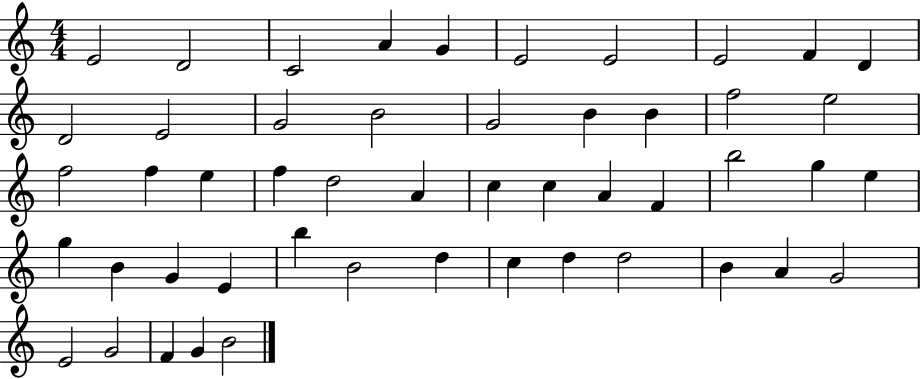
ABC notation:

X:1
T:
M:4/4
L:1/8
K:C
E4 D4 | C4 A2 G2 | E4 E4 | E4 F2 D2 |
D4 E4 | G4 B4 | G4 B2 B2 | f4 e4 |
f4 f2 e2 | f2 d4 A2 | c2 c2 A2 F2 | b4 g2 e2 |
g2 B2 G2 E2 | b2 B4 d2 | c2 d2 d4 | B2 A2 G4 |
E4 G4 | F2 G2 B4 |]